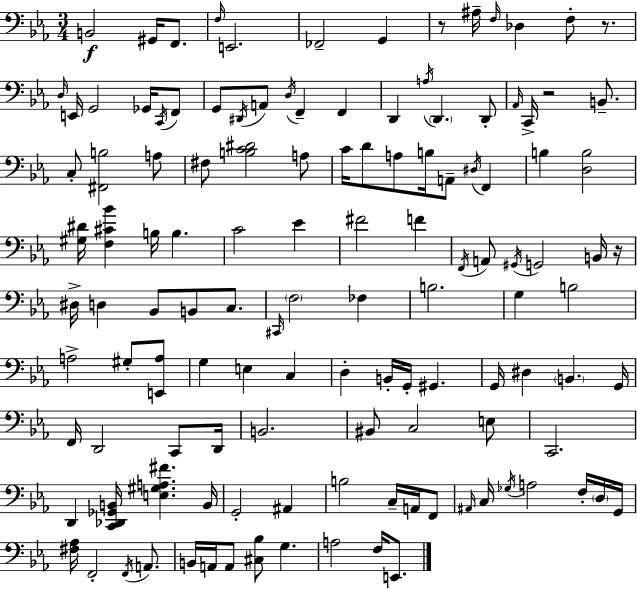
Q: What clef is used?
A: bass